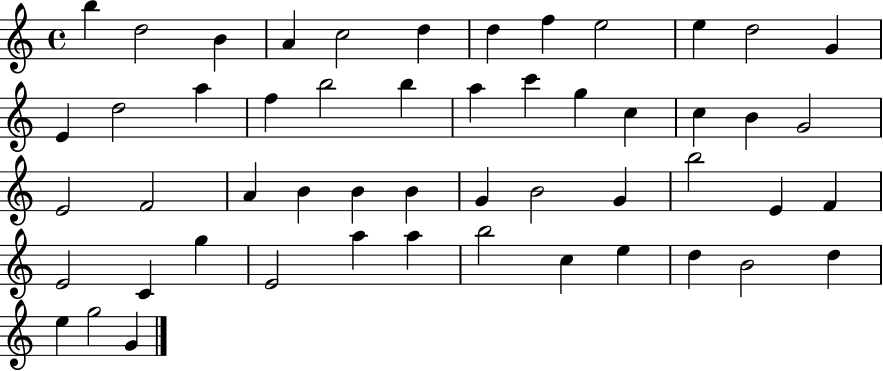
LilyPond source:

{
  \clef treble
  \time 4/4
  \defaultTimeSignature
  \key c \major
  b''4 d''2 b'4 | a'4 c''2 d''4 | d''4 f''4 e''2 | e''4 d''2 g'4 | \break e'4 d''2 a''4 | f''4 b''2 b''4 | a''4 c'''4 g''4 c''4 | c''4 b'4 g'2 | \break e'2 f'2 | a'4 b'4 b'4 b'4 | g'4 b'2 g'4 | b''2 e'4 f'4 | \break e'2 c'4 g''4 | e'2 a''4 a''4 | b''2 c''4 e''4 | d''4 b'2 d''4 | \break e''4 g''2 g'4 | \bar "|."
}